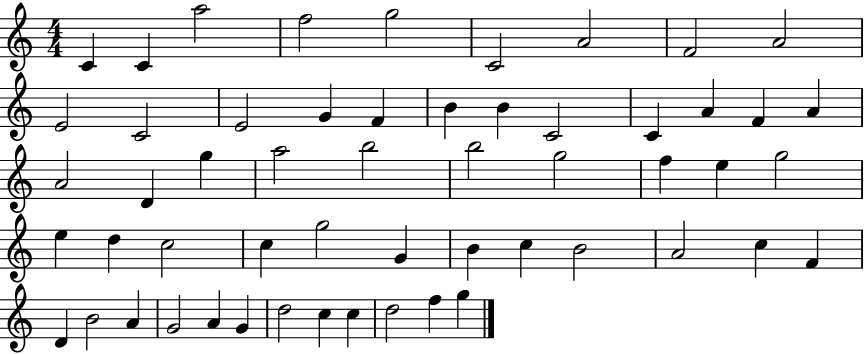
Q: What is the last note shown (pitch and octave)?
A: G5